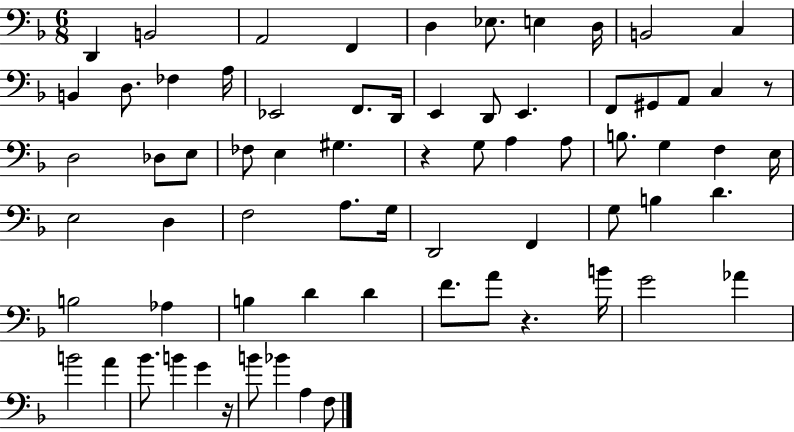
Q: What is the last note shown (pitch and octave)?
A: F3